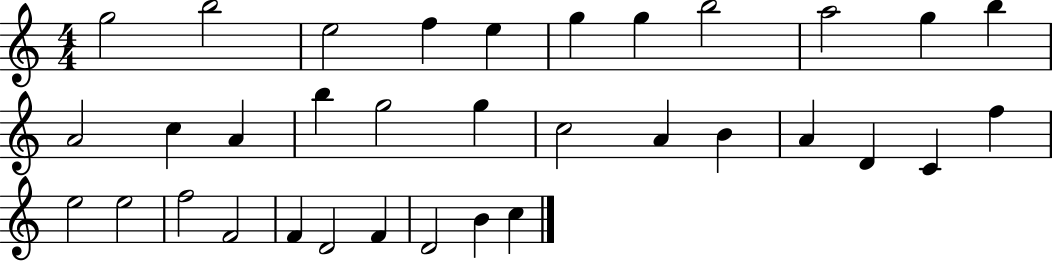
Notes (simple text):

G5/h B5/h E5/h F5/q E5/q G5/q G5/q B5/h A5/h G5/q B5/q A4/h C5/q A4/q B5/q G5/h G5/q C5/h A4/q B4/q A4/q D4/q C4/q F5/q E5/h E5/h F5/h F4/h F4/q D4/h F4/q D4/h B4/q C5/q